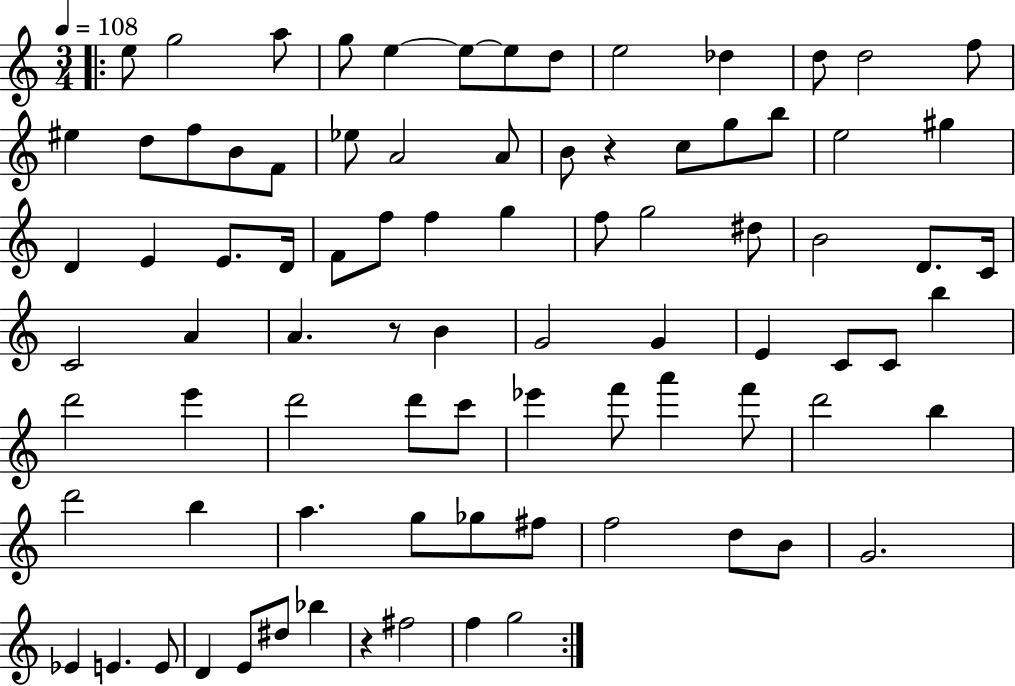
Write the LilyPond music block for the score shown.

{
  \clef treble
  \numericTimeSignature
  \time 3/4
  \key c \major
  \tempo 4 = 108
  \repeat volta 2 { \bar ".|:" e''8 g''2 a''8 | g''8 e''4~ e''8~ e''8 d''8 | e''2 des''4 | d''8 d''2 f''8 | \break eis''4 d''8 f''8 b'8 f'8 | ees''8 a'2 a'8 | b'8 r4 c''8 g''8 b''8 | e''2 gis''4 | \break d'4 e'4 e'8. d'16 | f'8 f''8 f''4 g''4 | f''8 g''2 dis''8 | b'2 d'8. c'16 | \break c'2 a'4 | a'4. r8 b'4 | g'2 g'4 | e'4 c'8 c'8 b''4 | \break d'''2 e'''4 | d'''2 d'''8 c'''8 | ees'''4 f'''8 a'''4 f'''8 | d'''2 b''4 | \break d'''2 b''4 | a''4. g''8 ges''8 fis''8 | f''2 d''8 b'8 | g'2. | \break ees'4 e'4. e'8 | d'4 e'8 dis''8 bes''4 | r4 fis''2 | f''4 g''2 | \break }
}